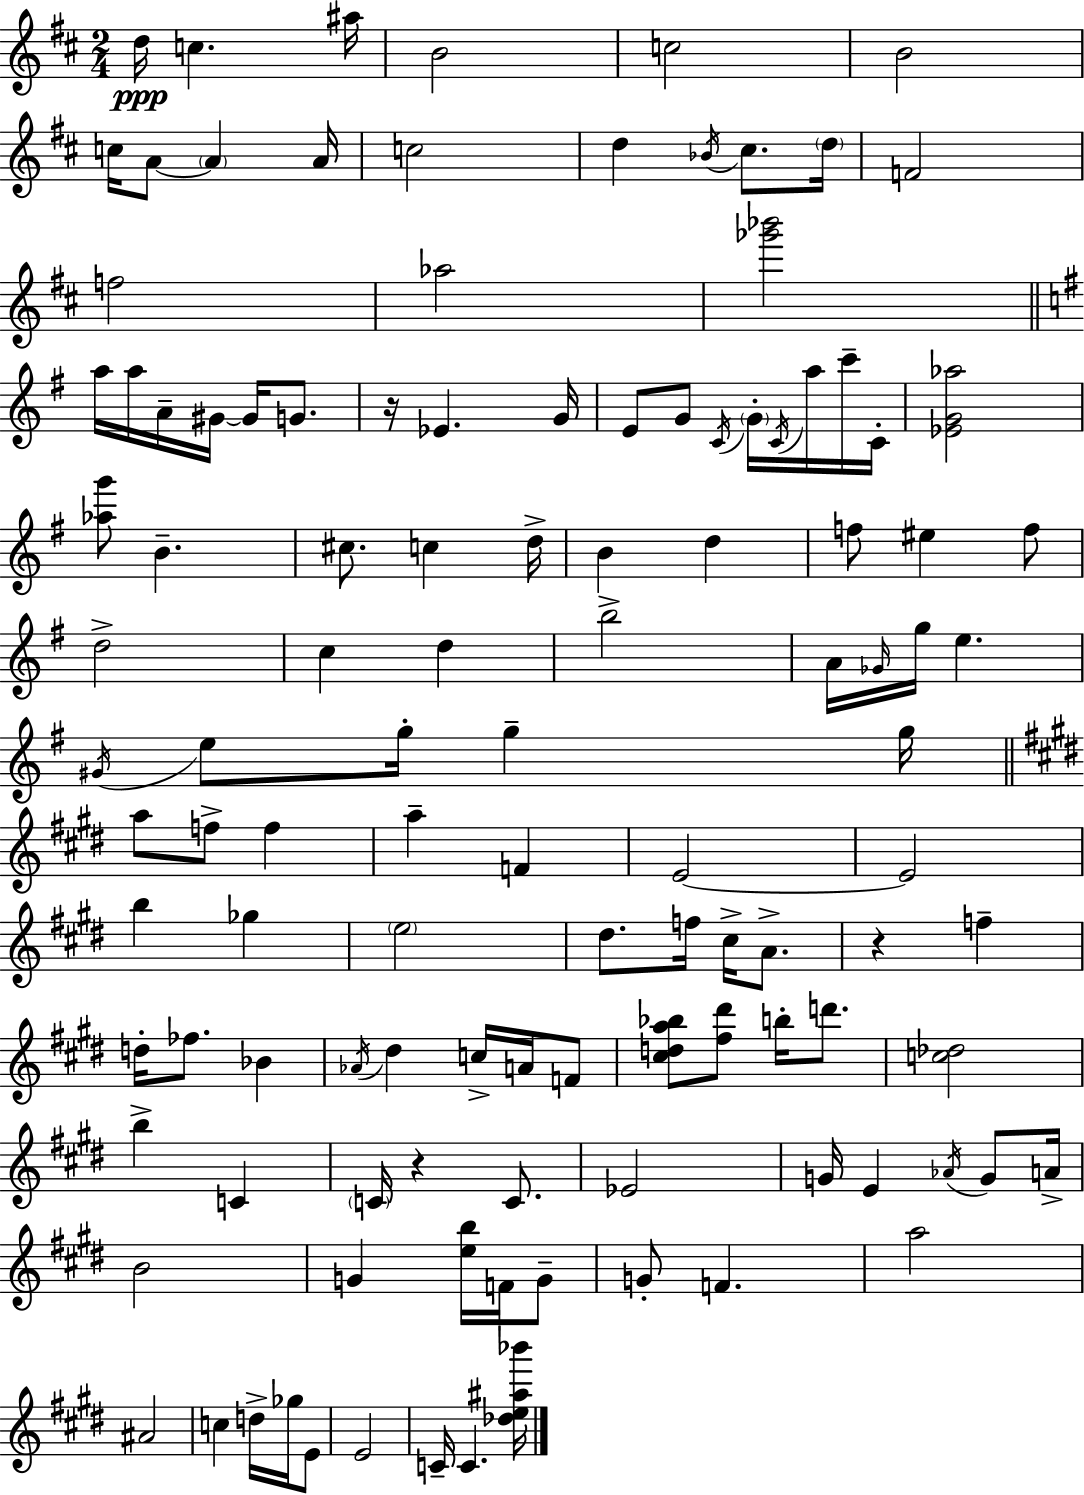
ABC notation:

X:1
T:
M:2/4
L:1/8
K:D
!ppp!d/2 =c3 ^a/2 | B4 | =c4 | B4 |
=c/2 A- A2 A/2 | =c4 | d2 {/_B/2} c3/2 d/2 | =F4 |
=f4 | _a4 | [_g'_b']4 ||
K:G
a/2 a/2 !tenuto!A/2 ^G/2- ^G/2 =G3/2 | z/2 _E3 G/2 | E G {/C/2} .G/2 {/C/2} a/2 !tenuto!c'/2 .C/2 | [_EG_a]4 |
[_ag'] !tenuto!B3 | ^c3/2 =c2 !accent!d/2 | B2 d2 | =f ^e2 =f |
!accent!d4 | c2 d2 | !accent!b4 | A/2 {_G/2} =g/2 e3 |
{/^G/2} e .=g/2 !tenuto!=g2 =g/2 ||
K:E
a !accent!=f =f2 | !tenuto!a2 =F2 | E4- | E4 |
b2 _g2 | e4 | d3/2 =f/2 !accent!c/2 !accent!A3/2 | z2 !tenuto!=f2 |
.=d/2 _f3/2 _B2 | {/_A/2} d2 !accent!=c/2 =A/2 =F | [c=da_b] [f^d'] .=b/2 =d'3/2 | [=c_d]4 |
!accent!b2 =C2 | =C/2 z2 =C3/2 | _E4 | =G/2 E2 {/_A/2} =G !accent!=A/2 |
B4 | =G2 [eb]/2 =F/2 !tenuto!=G | .=G =F3 | a4 |
^A4 | =c2 !accent!=d/2 _g/2 E | E4 | !tenuto!=C/2 =C3 [_de^a_b']/2 |]